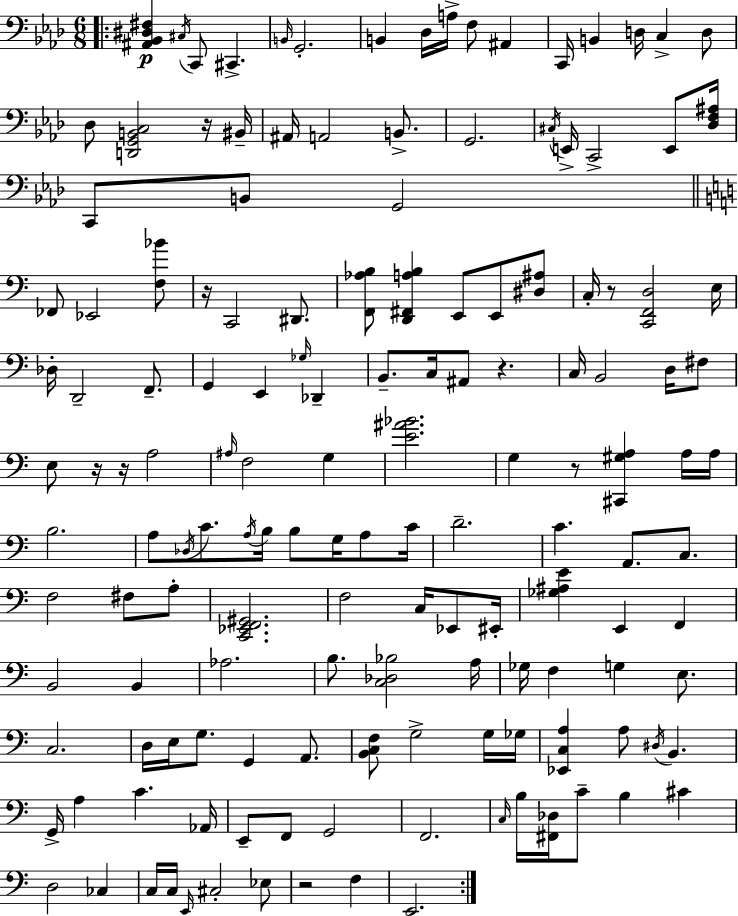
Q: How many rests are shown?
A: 8